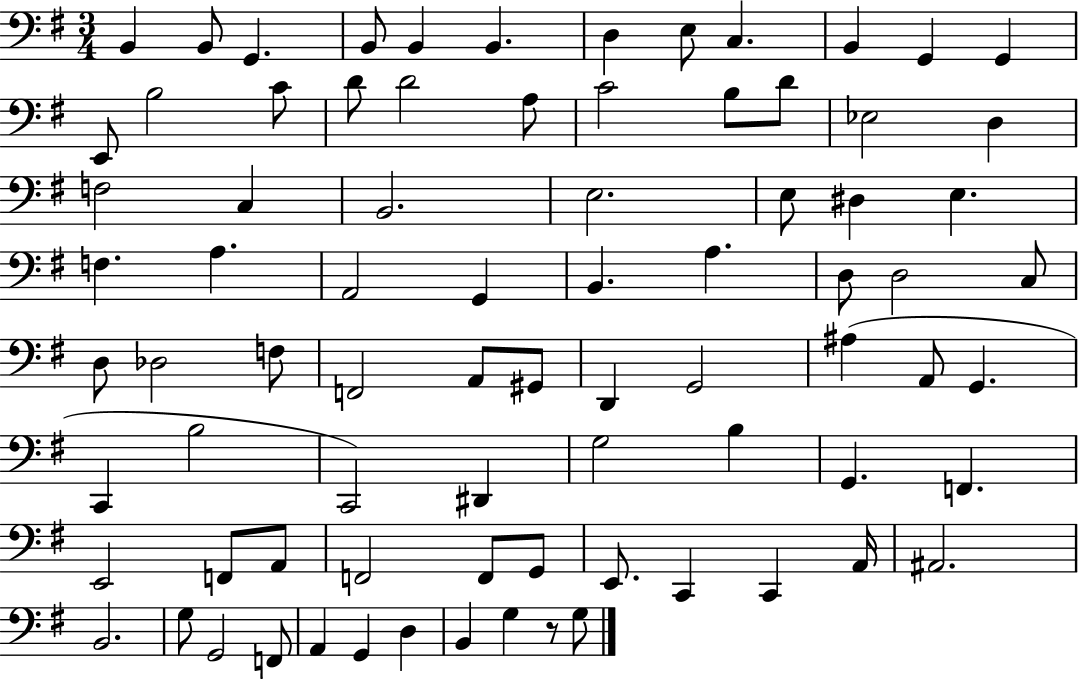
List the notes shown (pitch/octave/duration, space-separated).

B2/q B2/e G2/q. B2/e B2/q B2/q. D3/q E3/e C3/q. B2/q G2/q G2/q E2/e B3/h C4/e D4/e D4/h A3/e C4/h B3/e D4/e Eb3/h D3/q F3/h C3/q B2/h. E3/h. E3/e D#3/q E3/q. F3/q. A3/q. A2/h G2/q B2/q. A3/q. D3/e D3/h C3/e D3/e Db3/h F3/e F2/h A2/e G#2/e D2/q G2/h A#3/q A2/e G2/q. C2/q B3/h C2/h D#2/q G3/h B3/q G2/q. F2/q. E2/h F2/e A2/e F2/h F2/e G2/e E2/e. C2/q C2/q A2/s A#2/h. B2/h. G3/e G2/h F2/e A2/q G2/q D3/q B2/q G3/q R/e G3/e